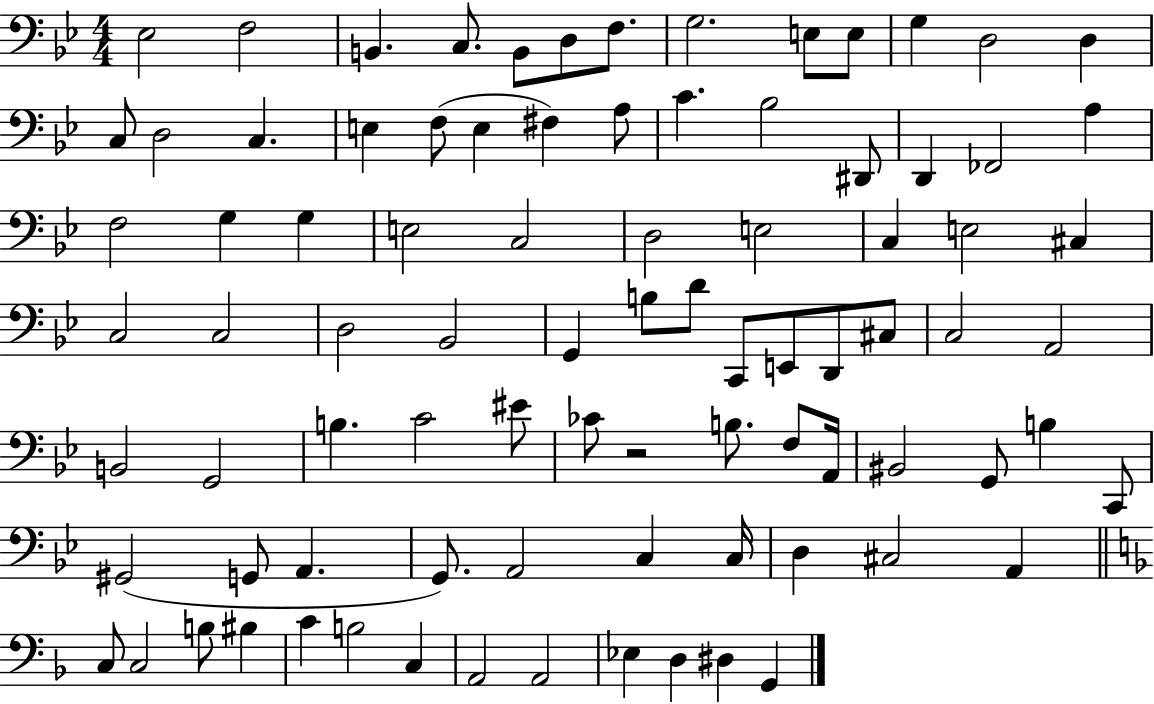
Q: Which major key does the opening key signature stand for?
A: Bb major